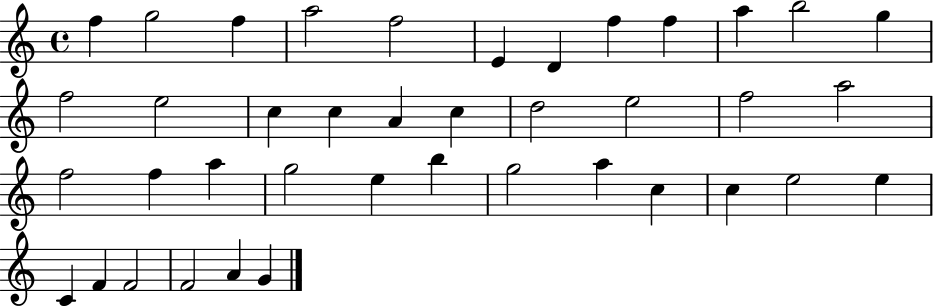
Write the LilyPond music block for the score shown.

{
  \clef treble
  \time 4/4
  \defaultTimeSignature
  \key c \major
  f''4 g''2 f''4 | a''2 f''2 | e'4 d'4 f''4 f''4 | a''4 b''2 g''4 | \break f''2 e''2 | c''4 c''4 a'4 c''4 | d''2 e''2 | f''2 a''2 | \break f''2 f''4 a''4 | g''2 e''4 b''4 | g''2 a''4 c''4 | c''4 e''2 e''4 | \break c'4 f'4 f'2 | f'2 a'4 g'4 | \bar "|."
}